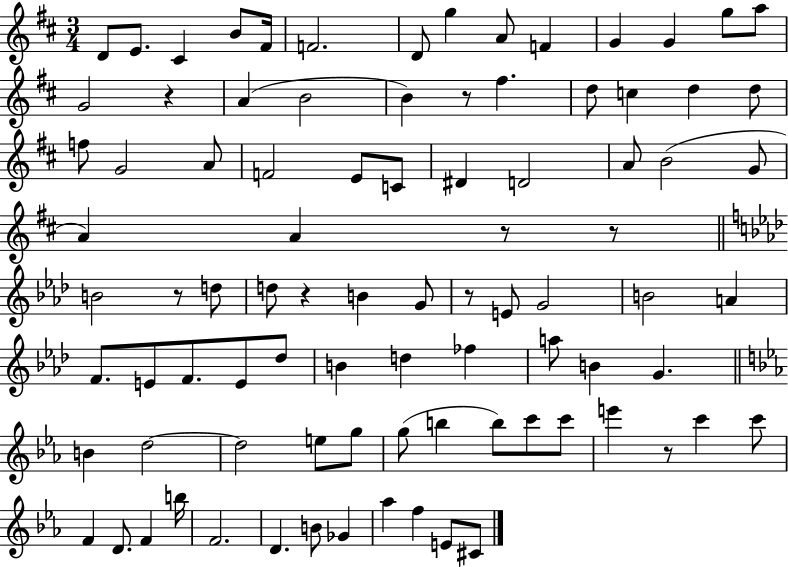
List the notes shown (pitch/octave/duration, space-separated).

D4/e E4/e. C#4/q B4/e F#4/s F4/h. D4/e G5/q A4/e F4/q G4/q G4/q G5/e A5/e G4/h R/q A4/q B4/h B4/q R/e F#5/q. D5/e C5/q D5/q D5/e F5/e G4/h A4/e F4/h E4/e C4/e D#4/q D4/h A4/e B4/h G4/e A4/q A4/q R/e R/e B4/h R/e D5/e D5/e R/q B4/q G4/e R/e E4/e G4/h B4/h A4/q F4/e. E4/e F4/e. E4/e Db5/e B4/q D5/q Fb5/q A5/e B4/q G4/q. B4/q D5/h D5/h E5/e G5/e G5/e B5/q B5/e C6/e C6/e E6/q R/e C6/q C6/e F4/q D4/e. F4/q B5/s F4/h. D4/q. B4/e Gb4/q Ab5/q F5/q E4/e C#4/e